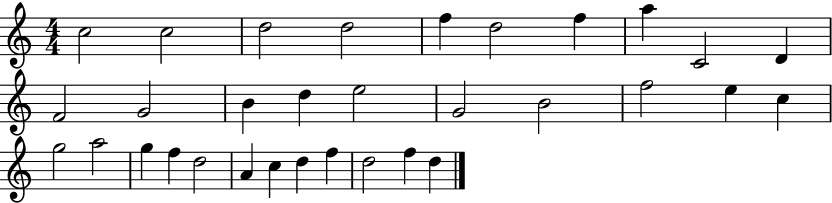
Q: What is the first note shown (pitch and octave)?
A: C5